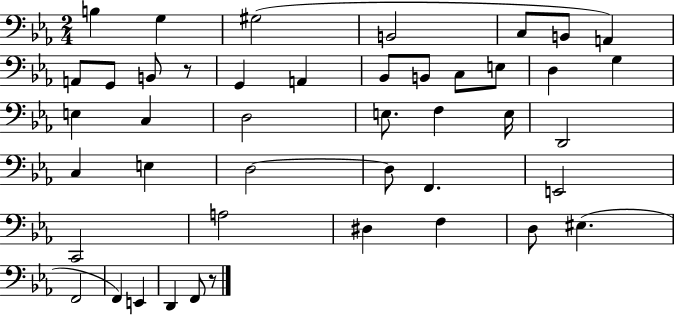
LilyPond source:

{
  \clef bass
  \numericTimeSignature
  \time 2/4
  \key ees \major
  b4 g4 | gis2( | b,2 | c8 b,8 a,4) | \break a,8 g,8 b,8 r8 | g,4 a,4 | bes,8 b,8 c8 e8 | d4 g4 | \break e4 c4 | d2 | e8. f4 e16 | d,2 | \break c4 e4 | d2~ | d8 f,4. | e,2 | \break c,2 | a2 | dis4 f4 | d8 eis4.( | \break f,2 | f,4) e,4 | d,4 f,8 r8 | \bar "|."
}